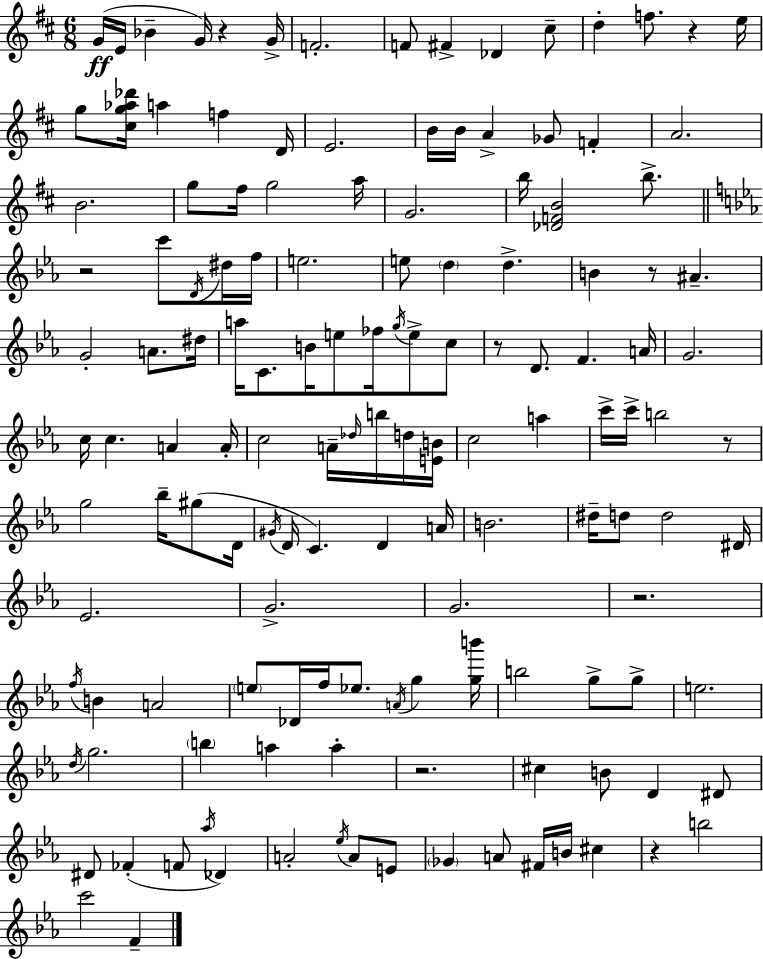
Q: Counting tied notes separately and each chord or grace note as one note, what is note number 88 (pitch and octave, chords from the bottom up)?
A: D#4